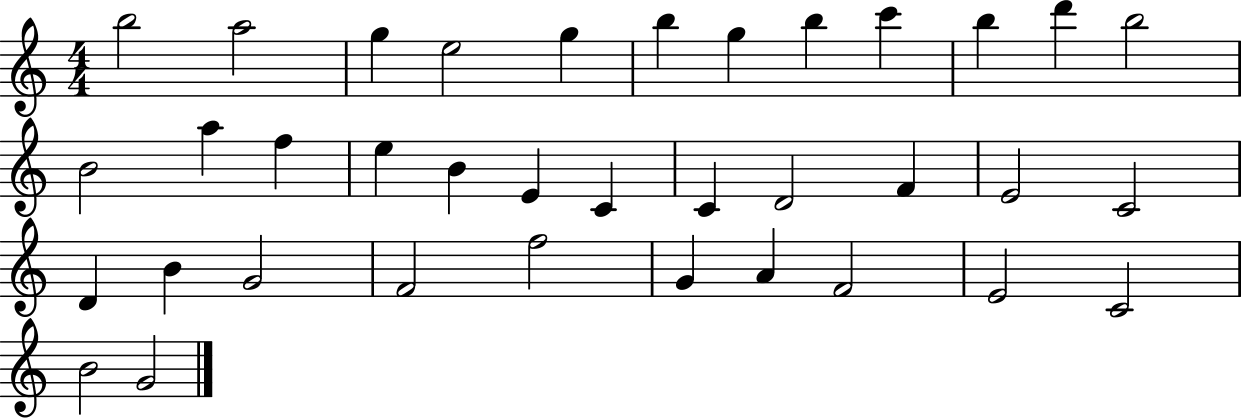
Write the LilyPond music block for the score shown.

{
  \clef treble
  \numericTimeSignature
  \time 4/4
  \key c \major
  b''2 a''2 | g''4 e''2 g''4 | b''4 g''4 b''4 c'''4 | b''4 d'''4 b''2 | \break b'2 a''4 f''4 | e''4 b'4 e'4 c'4 | c'4 d'2 f'4 | e'2 c'2 | \break d'4 b'4 g'2 | f'2 f''2 | g'4 a'4 f'2 | e'2 c'2 | \break b'2 g'2 | \bar "|."
}